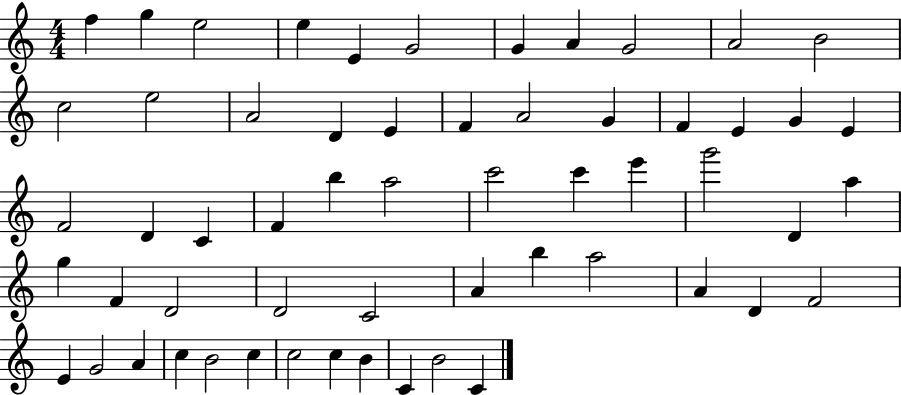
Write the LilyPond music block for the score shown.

{
  \clef treble
  \numericTimeSignature
  \time 4/4
  \key c \major
  f''4 g''4 e''2 | e''4 e'4 g'2 | g'4 a'4 g'2 | a'2 b'2 | \break c''2 e''2 | a'2 d'4 e'4 | f'4 a'2 g'4 | f'4 e'4 g'4 e'4 | \break f'2 d'4 c'4 | f'4 b''4 a''2 | c'''2 c'''4 e'''4 | g'''2 d'4 a''4 | \break g''4 f'4 d'2 | d'2 c'2 | a'4 b''4 a''2 | a'4 d'4 f'2 | \break e'4 g'2 a'4 | c''4 b'2 c''4 | c''2 c''4 b'4 | c'4 b'2 c'4 | \break \bar "|."
}